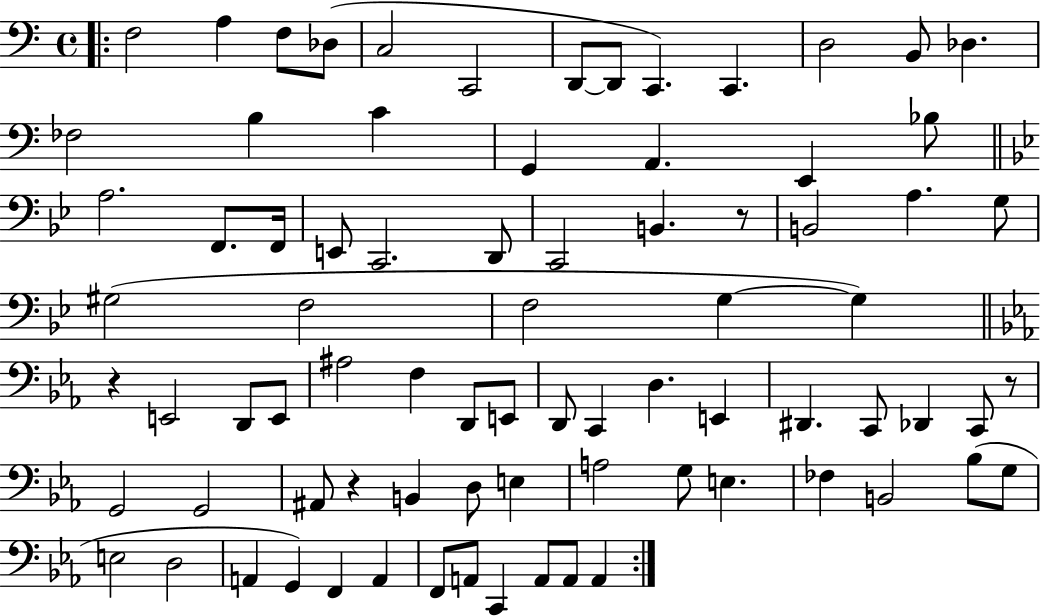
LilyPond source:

{
  \clef bass
  \time 4/4
  \defaultTimeSignature
  \key c \major
  \repeat volta 2 { \bar ".|:" f2 a4 f8 des8( | c2 c,2 | d,8~ d,8 c,4.) c,4. | d2 b,8 des4. | \break fes2 b4 c'4 | g,4 a,4. e,4 bes8 | \bar "||" \break \key g \minor a2. f,8. f,16 | e,8 c,2. d,8 | c,2 b,4. r8 | b,2 a4. g8 | \break gis2( f2 | f2 g4~ g4) | \bar "||" \break \key ees \major r4 e,2 d,8 e,8 | ais2 f4 d,8 e,8 | d,8 c,4 d4. e,4 | dis,4. c,8 des,4 c,8 r8 | \break g,2 g,2 | ais,8 r4 b,4 d8 e4 | a2 g8 e4. | fes4 b,2 bes8( g8 | \break e2 d2 | a,4 g,4) f,4 a,4 | f,8 a,8 c,4 a,8 a,8 a,4 | }
}